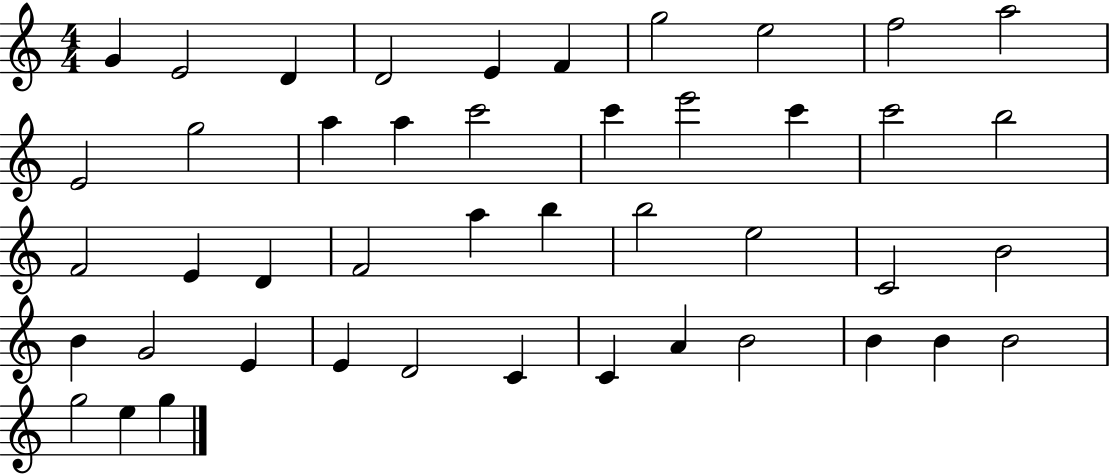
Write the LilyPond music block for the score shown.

{
  \clef treble
  \numericTimeSignature
  \time 4/4
  \key c \major
  g'4 e'2 d'4 | d'2 e'4 f'4 | g''2 e''2 | f''2 a''2 | \break e'2 g''2 | a''4 a''4 c'''2 | c'''4 e'''2 c'''4 | c'''2 b''2 | \break f'2 e'4 d'4 | f'2 a''4 b''4 | b''2 e''2 | c'2 b'2 | \break b'4 g'2 e'4 | e'4 d'2 c'4 | c'4 a'4 b'2 | b'4 b'4 b'2 | \break g''2 e''4 g''4 | \bar "|."
}